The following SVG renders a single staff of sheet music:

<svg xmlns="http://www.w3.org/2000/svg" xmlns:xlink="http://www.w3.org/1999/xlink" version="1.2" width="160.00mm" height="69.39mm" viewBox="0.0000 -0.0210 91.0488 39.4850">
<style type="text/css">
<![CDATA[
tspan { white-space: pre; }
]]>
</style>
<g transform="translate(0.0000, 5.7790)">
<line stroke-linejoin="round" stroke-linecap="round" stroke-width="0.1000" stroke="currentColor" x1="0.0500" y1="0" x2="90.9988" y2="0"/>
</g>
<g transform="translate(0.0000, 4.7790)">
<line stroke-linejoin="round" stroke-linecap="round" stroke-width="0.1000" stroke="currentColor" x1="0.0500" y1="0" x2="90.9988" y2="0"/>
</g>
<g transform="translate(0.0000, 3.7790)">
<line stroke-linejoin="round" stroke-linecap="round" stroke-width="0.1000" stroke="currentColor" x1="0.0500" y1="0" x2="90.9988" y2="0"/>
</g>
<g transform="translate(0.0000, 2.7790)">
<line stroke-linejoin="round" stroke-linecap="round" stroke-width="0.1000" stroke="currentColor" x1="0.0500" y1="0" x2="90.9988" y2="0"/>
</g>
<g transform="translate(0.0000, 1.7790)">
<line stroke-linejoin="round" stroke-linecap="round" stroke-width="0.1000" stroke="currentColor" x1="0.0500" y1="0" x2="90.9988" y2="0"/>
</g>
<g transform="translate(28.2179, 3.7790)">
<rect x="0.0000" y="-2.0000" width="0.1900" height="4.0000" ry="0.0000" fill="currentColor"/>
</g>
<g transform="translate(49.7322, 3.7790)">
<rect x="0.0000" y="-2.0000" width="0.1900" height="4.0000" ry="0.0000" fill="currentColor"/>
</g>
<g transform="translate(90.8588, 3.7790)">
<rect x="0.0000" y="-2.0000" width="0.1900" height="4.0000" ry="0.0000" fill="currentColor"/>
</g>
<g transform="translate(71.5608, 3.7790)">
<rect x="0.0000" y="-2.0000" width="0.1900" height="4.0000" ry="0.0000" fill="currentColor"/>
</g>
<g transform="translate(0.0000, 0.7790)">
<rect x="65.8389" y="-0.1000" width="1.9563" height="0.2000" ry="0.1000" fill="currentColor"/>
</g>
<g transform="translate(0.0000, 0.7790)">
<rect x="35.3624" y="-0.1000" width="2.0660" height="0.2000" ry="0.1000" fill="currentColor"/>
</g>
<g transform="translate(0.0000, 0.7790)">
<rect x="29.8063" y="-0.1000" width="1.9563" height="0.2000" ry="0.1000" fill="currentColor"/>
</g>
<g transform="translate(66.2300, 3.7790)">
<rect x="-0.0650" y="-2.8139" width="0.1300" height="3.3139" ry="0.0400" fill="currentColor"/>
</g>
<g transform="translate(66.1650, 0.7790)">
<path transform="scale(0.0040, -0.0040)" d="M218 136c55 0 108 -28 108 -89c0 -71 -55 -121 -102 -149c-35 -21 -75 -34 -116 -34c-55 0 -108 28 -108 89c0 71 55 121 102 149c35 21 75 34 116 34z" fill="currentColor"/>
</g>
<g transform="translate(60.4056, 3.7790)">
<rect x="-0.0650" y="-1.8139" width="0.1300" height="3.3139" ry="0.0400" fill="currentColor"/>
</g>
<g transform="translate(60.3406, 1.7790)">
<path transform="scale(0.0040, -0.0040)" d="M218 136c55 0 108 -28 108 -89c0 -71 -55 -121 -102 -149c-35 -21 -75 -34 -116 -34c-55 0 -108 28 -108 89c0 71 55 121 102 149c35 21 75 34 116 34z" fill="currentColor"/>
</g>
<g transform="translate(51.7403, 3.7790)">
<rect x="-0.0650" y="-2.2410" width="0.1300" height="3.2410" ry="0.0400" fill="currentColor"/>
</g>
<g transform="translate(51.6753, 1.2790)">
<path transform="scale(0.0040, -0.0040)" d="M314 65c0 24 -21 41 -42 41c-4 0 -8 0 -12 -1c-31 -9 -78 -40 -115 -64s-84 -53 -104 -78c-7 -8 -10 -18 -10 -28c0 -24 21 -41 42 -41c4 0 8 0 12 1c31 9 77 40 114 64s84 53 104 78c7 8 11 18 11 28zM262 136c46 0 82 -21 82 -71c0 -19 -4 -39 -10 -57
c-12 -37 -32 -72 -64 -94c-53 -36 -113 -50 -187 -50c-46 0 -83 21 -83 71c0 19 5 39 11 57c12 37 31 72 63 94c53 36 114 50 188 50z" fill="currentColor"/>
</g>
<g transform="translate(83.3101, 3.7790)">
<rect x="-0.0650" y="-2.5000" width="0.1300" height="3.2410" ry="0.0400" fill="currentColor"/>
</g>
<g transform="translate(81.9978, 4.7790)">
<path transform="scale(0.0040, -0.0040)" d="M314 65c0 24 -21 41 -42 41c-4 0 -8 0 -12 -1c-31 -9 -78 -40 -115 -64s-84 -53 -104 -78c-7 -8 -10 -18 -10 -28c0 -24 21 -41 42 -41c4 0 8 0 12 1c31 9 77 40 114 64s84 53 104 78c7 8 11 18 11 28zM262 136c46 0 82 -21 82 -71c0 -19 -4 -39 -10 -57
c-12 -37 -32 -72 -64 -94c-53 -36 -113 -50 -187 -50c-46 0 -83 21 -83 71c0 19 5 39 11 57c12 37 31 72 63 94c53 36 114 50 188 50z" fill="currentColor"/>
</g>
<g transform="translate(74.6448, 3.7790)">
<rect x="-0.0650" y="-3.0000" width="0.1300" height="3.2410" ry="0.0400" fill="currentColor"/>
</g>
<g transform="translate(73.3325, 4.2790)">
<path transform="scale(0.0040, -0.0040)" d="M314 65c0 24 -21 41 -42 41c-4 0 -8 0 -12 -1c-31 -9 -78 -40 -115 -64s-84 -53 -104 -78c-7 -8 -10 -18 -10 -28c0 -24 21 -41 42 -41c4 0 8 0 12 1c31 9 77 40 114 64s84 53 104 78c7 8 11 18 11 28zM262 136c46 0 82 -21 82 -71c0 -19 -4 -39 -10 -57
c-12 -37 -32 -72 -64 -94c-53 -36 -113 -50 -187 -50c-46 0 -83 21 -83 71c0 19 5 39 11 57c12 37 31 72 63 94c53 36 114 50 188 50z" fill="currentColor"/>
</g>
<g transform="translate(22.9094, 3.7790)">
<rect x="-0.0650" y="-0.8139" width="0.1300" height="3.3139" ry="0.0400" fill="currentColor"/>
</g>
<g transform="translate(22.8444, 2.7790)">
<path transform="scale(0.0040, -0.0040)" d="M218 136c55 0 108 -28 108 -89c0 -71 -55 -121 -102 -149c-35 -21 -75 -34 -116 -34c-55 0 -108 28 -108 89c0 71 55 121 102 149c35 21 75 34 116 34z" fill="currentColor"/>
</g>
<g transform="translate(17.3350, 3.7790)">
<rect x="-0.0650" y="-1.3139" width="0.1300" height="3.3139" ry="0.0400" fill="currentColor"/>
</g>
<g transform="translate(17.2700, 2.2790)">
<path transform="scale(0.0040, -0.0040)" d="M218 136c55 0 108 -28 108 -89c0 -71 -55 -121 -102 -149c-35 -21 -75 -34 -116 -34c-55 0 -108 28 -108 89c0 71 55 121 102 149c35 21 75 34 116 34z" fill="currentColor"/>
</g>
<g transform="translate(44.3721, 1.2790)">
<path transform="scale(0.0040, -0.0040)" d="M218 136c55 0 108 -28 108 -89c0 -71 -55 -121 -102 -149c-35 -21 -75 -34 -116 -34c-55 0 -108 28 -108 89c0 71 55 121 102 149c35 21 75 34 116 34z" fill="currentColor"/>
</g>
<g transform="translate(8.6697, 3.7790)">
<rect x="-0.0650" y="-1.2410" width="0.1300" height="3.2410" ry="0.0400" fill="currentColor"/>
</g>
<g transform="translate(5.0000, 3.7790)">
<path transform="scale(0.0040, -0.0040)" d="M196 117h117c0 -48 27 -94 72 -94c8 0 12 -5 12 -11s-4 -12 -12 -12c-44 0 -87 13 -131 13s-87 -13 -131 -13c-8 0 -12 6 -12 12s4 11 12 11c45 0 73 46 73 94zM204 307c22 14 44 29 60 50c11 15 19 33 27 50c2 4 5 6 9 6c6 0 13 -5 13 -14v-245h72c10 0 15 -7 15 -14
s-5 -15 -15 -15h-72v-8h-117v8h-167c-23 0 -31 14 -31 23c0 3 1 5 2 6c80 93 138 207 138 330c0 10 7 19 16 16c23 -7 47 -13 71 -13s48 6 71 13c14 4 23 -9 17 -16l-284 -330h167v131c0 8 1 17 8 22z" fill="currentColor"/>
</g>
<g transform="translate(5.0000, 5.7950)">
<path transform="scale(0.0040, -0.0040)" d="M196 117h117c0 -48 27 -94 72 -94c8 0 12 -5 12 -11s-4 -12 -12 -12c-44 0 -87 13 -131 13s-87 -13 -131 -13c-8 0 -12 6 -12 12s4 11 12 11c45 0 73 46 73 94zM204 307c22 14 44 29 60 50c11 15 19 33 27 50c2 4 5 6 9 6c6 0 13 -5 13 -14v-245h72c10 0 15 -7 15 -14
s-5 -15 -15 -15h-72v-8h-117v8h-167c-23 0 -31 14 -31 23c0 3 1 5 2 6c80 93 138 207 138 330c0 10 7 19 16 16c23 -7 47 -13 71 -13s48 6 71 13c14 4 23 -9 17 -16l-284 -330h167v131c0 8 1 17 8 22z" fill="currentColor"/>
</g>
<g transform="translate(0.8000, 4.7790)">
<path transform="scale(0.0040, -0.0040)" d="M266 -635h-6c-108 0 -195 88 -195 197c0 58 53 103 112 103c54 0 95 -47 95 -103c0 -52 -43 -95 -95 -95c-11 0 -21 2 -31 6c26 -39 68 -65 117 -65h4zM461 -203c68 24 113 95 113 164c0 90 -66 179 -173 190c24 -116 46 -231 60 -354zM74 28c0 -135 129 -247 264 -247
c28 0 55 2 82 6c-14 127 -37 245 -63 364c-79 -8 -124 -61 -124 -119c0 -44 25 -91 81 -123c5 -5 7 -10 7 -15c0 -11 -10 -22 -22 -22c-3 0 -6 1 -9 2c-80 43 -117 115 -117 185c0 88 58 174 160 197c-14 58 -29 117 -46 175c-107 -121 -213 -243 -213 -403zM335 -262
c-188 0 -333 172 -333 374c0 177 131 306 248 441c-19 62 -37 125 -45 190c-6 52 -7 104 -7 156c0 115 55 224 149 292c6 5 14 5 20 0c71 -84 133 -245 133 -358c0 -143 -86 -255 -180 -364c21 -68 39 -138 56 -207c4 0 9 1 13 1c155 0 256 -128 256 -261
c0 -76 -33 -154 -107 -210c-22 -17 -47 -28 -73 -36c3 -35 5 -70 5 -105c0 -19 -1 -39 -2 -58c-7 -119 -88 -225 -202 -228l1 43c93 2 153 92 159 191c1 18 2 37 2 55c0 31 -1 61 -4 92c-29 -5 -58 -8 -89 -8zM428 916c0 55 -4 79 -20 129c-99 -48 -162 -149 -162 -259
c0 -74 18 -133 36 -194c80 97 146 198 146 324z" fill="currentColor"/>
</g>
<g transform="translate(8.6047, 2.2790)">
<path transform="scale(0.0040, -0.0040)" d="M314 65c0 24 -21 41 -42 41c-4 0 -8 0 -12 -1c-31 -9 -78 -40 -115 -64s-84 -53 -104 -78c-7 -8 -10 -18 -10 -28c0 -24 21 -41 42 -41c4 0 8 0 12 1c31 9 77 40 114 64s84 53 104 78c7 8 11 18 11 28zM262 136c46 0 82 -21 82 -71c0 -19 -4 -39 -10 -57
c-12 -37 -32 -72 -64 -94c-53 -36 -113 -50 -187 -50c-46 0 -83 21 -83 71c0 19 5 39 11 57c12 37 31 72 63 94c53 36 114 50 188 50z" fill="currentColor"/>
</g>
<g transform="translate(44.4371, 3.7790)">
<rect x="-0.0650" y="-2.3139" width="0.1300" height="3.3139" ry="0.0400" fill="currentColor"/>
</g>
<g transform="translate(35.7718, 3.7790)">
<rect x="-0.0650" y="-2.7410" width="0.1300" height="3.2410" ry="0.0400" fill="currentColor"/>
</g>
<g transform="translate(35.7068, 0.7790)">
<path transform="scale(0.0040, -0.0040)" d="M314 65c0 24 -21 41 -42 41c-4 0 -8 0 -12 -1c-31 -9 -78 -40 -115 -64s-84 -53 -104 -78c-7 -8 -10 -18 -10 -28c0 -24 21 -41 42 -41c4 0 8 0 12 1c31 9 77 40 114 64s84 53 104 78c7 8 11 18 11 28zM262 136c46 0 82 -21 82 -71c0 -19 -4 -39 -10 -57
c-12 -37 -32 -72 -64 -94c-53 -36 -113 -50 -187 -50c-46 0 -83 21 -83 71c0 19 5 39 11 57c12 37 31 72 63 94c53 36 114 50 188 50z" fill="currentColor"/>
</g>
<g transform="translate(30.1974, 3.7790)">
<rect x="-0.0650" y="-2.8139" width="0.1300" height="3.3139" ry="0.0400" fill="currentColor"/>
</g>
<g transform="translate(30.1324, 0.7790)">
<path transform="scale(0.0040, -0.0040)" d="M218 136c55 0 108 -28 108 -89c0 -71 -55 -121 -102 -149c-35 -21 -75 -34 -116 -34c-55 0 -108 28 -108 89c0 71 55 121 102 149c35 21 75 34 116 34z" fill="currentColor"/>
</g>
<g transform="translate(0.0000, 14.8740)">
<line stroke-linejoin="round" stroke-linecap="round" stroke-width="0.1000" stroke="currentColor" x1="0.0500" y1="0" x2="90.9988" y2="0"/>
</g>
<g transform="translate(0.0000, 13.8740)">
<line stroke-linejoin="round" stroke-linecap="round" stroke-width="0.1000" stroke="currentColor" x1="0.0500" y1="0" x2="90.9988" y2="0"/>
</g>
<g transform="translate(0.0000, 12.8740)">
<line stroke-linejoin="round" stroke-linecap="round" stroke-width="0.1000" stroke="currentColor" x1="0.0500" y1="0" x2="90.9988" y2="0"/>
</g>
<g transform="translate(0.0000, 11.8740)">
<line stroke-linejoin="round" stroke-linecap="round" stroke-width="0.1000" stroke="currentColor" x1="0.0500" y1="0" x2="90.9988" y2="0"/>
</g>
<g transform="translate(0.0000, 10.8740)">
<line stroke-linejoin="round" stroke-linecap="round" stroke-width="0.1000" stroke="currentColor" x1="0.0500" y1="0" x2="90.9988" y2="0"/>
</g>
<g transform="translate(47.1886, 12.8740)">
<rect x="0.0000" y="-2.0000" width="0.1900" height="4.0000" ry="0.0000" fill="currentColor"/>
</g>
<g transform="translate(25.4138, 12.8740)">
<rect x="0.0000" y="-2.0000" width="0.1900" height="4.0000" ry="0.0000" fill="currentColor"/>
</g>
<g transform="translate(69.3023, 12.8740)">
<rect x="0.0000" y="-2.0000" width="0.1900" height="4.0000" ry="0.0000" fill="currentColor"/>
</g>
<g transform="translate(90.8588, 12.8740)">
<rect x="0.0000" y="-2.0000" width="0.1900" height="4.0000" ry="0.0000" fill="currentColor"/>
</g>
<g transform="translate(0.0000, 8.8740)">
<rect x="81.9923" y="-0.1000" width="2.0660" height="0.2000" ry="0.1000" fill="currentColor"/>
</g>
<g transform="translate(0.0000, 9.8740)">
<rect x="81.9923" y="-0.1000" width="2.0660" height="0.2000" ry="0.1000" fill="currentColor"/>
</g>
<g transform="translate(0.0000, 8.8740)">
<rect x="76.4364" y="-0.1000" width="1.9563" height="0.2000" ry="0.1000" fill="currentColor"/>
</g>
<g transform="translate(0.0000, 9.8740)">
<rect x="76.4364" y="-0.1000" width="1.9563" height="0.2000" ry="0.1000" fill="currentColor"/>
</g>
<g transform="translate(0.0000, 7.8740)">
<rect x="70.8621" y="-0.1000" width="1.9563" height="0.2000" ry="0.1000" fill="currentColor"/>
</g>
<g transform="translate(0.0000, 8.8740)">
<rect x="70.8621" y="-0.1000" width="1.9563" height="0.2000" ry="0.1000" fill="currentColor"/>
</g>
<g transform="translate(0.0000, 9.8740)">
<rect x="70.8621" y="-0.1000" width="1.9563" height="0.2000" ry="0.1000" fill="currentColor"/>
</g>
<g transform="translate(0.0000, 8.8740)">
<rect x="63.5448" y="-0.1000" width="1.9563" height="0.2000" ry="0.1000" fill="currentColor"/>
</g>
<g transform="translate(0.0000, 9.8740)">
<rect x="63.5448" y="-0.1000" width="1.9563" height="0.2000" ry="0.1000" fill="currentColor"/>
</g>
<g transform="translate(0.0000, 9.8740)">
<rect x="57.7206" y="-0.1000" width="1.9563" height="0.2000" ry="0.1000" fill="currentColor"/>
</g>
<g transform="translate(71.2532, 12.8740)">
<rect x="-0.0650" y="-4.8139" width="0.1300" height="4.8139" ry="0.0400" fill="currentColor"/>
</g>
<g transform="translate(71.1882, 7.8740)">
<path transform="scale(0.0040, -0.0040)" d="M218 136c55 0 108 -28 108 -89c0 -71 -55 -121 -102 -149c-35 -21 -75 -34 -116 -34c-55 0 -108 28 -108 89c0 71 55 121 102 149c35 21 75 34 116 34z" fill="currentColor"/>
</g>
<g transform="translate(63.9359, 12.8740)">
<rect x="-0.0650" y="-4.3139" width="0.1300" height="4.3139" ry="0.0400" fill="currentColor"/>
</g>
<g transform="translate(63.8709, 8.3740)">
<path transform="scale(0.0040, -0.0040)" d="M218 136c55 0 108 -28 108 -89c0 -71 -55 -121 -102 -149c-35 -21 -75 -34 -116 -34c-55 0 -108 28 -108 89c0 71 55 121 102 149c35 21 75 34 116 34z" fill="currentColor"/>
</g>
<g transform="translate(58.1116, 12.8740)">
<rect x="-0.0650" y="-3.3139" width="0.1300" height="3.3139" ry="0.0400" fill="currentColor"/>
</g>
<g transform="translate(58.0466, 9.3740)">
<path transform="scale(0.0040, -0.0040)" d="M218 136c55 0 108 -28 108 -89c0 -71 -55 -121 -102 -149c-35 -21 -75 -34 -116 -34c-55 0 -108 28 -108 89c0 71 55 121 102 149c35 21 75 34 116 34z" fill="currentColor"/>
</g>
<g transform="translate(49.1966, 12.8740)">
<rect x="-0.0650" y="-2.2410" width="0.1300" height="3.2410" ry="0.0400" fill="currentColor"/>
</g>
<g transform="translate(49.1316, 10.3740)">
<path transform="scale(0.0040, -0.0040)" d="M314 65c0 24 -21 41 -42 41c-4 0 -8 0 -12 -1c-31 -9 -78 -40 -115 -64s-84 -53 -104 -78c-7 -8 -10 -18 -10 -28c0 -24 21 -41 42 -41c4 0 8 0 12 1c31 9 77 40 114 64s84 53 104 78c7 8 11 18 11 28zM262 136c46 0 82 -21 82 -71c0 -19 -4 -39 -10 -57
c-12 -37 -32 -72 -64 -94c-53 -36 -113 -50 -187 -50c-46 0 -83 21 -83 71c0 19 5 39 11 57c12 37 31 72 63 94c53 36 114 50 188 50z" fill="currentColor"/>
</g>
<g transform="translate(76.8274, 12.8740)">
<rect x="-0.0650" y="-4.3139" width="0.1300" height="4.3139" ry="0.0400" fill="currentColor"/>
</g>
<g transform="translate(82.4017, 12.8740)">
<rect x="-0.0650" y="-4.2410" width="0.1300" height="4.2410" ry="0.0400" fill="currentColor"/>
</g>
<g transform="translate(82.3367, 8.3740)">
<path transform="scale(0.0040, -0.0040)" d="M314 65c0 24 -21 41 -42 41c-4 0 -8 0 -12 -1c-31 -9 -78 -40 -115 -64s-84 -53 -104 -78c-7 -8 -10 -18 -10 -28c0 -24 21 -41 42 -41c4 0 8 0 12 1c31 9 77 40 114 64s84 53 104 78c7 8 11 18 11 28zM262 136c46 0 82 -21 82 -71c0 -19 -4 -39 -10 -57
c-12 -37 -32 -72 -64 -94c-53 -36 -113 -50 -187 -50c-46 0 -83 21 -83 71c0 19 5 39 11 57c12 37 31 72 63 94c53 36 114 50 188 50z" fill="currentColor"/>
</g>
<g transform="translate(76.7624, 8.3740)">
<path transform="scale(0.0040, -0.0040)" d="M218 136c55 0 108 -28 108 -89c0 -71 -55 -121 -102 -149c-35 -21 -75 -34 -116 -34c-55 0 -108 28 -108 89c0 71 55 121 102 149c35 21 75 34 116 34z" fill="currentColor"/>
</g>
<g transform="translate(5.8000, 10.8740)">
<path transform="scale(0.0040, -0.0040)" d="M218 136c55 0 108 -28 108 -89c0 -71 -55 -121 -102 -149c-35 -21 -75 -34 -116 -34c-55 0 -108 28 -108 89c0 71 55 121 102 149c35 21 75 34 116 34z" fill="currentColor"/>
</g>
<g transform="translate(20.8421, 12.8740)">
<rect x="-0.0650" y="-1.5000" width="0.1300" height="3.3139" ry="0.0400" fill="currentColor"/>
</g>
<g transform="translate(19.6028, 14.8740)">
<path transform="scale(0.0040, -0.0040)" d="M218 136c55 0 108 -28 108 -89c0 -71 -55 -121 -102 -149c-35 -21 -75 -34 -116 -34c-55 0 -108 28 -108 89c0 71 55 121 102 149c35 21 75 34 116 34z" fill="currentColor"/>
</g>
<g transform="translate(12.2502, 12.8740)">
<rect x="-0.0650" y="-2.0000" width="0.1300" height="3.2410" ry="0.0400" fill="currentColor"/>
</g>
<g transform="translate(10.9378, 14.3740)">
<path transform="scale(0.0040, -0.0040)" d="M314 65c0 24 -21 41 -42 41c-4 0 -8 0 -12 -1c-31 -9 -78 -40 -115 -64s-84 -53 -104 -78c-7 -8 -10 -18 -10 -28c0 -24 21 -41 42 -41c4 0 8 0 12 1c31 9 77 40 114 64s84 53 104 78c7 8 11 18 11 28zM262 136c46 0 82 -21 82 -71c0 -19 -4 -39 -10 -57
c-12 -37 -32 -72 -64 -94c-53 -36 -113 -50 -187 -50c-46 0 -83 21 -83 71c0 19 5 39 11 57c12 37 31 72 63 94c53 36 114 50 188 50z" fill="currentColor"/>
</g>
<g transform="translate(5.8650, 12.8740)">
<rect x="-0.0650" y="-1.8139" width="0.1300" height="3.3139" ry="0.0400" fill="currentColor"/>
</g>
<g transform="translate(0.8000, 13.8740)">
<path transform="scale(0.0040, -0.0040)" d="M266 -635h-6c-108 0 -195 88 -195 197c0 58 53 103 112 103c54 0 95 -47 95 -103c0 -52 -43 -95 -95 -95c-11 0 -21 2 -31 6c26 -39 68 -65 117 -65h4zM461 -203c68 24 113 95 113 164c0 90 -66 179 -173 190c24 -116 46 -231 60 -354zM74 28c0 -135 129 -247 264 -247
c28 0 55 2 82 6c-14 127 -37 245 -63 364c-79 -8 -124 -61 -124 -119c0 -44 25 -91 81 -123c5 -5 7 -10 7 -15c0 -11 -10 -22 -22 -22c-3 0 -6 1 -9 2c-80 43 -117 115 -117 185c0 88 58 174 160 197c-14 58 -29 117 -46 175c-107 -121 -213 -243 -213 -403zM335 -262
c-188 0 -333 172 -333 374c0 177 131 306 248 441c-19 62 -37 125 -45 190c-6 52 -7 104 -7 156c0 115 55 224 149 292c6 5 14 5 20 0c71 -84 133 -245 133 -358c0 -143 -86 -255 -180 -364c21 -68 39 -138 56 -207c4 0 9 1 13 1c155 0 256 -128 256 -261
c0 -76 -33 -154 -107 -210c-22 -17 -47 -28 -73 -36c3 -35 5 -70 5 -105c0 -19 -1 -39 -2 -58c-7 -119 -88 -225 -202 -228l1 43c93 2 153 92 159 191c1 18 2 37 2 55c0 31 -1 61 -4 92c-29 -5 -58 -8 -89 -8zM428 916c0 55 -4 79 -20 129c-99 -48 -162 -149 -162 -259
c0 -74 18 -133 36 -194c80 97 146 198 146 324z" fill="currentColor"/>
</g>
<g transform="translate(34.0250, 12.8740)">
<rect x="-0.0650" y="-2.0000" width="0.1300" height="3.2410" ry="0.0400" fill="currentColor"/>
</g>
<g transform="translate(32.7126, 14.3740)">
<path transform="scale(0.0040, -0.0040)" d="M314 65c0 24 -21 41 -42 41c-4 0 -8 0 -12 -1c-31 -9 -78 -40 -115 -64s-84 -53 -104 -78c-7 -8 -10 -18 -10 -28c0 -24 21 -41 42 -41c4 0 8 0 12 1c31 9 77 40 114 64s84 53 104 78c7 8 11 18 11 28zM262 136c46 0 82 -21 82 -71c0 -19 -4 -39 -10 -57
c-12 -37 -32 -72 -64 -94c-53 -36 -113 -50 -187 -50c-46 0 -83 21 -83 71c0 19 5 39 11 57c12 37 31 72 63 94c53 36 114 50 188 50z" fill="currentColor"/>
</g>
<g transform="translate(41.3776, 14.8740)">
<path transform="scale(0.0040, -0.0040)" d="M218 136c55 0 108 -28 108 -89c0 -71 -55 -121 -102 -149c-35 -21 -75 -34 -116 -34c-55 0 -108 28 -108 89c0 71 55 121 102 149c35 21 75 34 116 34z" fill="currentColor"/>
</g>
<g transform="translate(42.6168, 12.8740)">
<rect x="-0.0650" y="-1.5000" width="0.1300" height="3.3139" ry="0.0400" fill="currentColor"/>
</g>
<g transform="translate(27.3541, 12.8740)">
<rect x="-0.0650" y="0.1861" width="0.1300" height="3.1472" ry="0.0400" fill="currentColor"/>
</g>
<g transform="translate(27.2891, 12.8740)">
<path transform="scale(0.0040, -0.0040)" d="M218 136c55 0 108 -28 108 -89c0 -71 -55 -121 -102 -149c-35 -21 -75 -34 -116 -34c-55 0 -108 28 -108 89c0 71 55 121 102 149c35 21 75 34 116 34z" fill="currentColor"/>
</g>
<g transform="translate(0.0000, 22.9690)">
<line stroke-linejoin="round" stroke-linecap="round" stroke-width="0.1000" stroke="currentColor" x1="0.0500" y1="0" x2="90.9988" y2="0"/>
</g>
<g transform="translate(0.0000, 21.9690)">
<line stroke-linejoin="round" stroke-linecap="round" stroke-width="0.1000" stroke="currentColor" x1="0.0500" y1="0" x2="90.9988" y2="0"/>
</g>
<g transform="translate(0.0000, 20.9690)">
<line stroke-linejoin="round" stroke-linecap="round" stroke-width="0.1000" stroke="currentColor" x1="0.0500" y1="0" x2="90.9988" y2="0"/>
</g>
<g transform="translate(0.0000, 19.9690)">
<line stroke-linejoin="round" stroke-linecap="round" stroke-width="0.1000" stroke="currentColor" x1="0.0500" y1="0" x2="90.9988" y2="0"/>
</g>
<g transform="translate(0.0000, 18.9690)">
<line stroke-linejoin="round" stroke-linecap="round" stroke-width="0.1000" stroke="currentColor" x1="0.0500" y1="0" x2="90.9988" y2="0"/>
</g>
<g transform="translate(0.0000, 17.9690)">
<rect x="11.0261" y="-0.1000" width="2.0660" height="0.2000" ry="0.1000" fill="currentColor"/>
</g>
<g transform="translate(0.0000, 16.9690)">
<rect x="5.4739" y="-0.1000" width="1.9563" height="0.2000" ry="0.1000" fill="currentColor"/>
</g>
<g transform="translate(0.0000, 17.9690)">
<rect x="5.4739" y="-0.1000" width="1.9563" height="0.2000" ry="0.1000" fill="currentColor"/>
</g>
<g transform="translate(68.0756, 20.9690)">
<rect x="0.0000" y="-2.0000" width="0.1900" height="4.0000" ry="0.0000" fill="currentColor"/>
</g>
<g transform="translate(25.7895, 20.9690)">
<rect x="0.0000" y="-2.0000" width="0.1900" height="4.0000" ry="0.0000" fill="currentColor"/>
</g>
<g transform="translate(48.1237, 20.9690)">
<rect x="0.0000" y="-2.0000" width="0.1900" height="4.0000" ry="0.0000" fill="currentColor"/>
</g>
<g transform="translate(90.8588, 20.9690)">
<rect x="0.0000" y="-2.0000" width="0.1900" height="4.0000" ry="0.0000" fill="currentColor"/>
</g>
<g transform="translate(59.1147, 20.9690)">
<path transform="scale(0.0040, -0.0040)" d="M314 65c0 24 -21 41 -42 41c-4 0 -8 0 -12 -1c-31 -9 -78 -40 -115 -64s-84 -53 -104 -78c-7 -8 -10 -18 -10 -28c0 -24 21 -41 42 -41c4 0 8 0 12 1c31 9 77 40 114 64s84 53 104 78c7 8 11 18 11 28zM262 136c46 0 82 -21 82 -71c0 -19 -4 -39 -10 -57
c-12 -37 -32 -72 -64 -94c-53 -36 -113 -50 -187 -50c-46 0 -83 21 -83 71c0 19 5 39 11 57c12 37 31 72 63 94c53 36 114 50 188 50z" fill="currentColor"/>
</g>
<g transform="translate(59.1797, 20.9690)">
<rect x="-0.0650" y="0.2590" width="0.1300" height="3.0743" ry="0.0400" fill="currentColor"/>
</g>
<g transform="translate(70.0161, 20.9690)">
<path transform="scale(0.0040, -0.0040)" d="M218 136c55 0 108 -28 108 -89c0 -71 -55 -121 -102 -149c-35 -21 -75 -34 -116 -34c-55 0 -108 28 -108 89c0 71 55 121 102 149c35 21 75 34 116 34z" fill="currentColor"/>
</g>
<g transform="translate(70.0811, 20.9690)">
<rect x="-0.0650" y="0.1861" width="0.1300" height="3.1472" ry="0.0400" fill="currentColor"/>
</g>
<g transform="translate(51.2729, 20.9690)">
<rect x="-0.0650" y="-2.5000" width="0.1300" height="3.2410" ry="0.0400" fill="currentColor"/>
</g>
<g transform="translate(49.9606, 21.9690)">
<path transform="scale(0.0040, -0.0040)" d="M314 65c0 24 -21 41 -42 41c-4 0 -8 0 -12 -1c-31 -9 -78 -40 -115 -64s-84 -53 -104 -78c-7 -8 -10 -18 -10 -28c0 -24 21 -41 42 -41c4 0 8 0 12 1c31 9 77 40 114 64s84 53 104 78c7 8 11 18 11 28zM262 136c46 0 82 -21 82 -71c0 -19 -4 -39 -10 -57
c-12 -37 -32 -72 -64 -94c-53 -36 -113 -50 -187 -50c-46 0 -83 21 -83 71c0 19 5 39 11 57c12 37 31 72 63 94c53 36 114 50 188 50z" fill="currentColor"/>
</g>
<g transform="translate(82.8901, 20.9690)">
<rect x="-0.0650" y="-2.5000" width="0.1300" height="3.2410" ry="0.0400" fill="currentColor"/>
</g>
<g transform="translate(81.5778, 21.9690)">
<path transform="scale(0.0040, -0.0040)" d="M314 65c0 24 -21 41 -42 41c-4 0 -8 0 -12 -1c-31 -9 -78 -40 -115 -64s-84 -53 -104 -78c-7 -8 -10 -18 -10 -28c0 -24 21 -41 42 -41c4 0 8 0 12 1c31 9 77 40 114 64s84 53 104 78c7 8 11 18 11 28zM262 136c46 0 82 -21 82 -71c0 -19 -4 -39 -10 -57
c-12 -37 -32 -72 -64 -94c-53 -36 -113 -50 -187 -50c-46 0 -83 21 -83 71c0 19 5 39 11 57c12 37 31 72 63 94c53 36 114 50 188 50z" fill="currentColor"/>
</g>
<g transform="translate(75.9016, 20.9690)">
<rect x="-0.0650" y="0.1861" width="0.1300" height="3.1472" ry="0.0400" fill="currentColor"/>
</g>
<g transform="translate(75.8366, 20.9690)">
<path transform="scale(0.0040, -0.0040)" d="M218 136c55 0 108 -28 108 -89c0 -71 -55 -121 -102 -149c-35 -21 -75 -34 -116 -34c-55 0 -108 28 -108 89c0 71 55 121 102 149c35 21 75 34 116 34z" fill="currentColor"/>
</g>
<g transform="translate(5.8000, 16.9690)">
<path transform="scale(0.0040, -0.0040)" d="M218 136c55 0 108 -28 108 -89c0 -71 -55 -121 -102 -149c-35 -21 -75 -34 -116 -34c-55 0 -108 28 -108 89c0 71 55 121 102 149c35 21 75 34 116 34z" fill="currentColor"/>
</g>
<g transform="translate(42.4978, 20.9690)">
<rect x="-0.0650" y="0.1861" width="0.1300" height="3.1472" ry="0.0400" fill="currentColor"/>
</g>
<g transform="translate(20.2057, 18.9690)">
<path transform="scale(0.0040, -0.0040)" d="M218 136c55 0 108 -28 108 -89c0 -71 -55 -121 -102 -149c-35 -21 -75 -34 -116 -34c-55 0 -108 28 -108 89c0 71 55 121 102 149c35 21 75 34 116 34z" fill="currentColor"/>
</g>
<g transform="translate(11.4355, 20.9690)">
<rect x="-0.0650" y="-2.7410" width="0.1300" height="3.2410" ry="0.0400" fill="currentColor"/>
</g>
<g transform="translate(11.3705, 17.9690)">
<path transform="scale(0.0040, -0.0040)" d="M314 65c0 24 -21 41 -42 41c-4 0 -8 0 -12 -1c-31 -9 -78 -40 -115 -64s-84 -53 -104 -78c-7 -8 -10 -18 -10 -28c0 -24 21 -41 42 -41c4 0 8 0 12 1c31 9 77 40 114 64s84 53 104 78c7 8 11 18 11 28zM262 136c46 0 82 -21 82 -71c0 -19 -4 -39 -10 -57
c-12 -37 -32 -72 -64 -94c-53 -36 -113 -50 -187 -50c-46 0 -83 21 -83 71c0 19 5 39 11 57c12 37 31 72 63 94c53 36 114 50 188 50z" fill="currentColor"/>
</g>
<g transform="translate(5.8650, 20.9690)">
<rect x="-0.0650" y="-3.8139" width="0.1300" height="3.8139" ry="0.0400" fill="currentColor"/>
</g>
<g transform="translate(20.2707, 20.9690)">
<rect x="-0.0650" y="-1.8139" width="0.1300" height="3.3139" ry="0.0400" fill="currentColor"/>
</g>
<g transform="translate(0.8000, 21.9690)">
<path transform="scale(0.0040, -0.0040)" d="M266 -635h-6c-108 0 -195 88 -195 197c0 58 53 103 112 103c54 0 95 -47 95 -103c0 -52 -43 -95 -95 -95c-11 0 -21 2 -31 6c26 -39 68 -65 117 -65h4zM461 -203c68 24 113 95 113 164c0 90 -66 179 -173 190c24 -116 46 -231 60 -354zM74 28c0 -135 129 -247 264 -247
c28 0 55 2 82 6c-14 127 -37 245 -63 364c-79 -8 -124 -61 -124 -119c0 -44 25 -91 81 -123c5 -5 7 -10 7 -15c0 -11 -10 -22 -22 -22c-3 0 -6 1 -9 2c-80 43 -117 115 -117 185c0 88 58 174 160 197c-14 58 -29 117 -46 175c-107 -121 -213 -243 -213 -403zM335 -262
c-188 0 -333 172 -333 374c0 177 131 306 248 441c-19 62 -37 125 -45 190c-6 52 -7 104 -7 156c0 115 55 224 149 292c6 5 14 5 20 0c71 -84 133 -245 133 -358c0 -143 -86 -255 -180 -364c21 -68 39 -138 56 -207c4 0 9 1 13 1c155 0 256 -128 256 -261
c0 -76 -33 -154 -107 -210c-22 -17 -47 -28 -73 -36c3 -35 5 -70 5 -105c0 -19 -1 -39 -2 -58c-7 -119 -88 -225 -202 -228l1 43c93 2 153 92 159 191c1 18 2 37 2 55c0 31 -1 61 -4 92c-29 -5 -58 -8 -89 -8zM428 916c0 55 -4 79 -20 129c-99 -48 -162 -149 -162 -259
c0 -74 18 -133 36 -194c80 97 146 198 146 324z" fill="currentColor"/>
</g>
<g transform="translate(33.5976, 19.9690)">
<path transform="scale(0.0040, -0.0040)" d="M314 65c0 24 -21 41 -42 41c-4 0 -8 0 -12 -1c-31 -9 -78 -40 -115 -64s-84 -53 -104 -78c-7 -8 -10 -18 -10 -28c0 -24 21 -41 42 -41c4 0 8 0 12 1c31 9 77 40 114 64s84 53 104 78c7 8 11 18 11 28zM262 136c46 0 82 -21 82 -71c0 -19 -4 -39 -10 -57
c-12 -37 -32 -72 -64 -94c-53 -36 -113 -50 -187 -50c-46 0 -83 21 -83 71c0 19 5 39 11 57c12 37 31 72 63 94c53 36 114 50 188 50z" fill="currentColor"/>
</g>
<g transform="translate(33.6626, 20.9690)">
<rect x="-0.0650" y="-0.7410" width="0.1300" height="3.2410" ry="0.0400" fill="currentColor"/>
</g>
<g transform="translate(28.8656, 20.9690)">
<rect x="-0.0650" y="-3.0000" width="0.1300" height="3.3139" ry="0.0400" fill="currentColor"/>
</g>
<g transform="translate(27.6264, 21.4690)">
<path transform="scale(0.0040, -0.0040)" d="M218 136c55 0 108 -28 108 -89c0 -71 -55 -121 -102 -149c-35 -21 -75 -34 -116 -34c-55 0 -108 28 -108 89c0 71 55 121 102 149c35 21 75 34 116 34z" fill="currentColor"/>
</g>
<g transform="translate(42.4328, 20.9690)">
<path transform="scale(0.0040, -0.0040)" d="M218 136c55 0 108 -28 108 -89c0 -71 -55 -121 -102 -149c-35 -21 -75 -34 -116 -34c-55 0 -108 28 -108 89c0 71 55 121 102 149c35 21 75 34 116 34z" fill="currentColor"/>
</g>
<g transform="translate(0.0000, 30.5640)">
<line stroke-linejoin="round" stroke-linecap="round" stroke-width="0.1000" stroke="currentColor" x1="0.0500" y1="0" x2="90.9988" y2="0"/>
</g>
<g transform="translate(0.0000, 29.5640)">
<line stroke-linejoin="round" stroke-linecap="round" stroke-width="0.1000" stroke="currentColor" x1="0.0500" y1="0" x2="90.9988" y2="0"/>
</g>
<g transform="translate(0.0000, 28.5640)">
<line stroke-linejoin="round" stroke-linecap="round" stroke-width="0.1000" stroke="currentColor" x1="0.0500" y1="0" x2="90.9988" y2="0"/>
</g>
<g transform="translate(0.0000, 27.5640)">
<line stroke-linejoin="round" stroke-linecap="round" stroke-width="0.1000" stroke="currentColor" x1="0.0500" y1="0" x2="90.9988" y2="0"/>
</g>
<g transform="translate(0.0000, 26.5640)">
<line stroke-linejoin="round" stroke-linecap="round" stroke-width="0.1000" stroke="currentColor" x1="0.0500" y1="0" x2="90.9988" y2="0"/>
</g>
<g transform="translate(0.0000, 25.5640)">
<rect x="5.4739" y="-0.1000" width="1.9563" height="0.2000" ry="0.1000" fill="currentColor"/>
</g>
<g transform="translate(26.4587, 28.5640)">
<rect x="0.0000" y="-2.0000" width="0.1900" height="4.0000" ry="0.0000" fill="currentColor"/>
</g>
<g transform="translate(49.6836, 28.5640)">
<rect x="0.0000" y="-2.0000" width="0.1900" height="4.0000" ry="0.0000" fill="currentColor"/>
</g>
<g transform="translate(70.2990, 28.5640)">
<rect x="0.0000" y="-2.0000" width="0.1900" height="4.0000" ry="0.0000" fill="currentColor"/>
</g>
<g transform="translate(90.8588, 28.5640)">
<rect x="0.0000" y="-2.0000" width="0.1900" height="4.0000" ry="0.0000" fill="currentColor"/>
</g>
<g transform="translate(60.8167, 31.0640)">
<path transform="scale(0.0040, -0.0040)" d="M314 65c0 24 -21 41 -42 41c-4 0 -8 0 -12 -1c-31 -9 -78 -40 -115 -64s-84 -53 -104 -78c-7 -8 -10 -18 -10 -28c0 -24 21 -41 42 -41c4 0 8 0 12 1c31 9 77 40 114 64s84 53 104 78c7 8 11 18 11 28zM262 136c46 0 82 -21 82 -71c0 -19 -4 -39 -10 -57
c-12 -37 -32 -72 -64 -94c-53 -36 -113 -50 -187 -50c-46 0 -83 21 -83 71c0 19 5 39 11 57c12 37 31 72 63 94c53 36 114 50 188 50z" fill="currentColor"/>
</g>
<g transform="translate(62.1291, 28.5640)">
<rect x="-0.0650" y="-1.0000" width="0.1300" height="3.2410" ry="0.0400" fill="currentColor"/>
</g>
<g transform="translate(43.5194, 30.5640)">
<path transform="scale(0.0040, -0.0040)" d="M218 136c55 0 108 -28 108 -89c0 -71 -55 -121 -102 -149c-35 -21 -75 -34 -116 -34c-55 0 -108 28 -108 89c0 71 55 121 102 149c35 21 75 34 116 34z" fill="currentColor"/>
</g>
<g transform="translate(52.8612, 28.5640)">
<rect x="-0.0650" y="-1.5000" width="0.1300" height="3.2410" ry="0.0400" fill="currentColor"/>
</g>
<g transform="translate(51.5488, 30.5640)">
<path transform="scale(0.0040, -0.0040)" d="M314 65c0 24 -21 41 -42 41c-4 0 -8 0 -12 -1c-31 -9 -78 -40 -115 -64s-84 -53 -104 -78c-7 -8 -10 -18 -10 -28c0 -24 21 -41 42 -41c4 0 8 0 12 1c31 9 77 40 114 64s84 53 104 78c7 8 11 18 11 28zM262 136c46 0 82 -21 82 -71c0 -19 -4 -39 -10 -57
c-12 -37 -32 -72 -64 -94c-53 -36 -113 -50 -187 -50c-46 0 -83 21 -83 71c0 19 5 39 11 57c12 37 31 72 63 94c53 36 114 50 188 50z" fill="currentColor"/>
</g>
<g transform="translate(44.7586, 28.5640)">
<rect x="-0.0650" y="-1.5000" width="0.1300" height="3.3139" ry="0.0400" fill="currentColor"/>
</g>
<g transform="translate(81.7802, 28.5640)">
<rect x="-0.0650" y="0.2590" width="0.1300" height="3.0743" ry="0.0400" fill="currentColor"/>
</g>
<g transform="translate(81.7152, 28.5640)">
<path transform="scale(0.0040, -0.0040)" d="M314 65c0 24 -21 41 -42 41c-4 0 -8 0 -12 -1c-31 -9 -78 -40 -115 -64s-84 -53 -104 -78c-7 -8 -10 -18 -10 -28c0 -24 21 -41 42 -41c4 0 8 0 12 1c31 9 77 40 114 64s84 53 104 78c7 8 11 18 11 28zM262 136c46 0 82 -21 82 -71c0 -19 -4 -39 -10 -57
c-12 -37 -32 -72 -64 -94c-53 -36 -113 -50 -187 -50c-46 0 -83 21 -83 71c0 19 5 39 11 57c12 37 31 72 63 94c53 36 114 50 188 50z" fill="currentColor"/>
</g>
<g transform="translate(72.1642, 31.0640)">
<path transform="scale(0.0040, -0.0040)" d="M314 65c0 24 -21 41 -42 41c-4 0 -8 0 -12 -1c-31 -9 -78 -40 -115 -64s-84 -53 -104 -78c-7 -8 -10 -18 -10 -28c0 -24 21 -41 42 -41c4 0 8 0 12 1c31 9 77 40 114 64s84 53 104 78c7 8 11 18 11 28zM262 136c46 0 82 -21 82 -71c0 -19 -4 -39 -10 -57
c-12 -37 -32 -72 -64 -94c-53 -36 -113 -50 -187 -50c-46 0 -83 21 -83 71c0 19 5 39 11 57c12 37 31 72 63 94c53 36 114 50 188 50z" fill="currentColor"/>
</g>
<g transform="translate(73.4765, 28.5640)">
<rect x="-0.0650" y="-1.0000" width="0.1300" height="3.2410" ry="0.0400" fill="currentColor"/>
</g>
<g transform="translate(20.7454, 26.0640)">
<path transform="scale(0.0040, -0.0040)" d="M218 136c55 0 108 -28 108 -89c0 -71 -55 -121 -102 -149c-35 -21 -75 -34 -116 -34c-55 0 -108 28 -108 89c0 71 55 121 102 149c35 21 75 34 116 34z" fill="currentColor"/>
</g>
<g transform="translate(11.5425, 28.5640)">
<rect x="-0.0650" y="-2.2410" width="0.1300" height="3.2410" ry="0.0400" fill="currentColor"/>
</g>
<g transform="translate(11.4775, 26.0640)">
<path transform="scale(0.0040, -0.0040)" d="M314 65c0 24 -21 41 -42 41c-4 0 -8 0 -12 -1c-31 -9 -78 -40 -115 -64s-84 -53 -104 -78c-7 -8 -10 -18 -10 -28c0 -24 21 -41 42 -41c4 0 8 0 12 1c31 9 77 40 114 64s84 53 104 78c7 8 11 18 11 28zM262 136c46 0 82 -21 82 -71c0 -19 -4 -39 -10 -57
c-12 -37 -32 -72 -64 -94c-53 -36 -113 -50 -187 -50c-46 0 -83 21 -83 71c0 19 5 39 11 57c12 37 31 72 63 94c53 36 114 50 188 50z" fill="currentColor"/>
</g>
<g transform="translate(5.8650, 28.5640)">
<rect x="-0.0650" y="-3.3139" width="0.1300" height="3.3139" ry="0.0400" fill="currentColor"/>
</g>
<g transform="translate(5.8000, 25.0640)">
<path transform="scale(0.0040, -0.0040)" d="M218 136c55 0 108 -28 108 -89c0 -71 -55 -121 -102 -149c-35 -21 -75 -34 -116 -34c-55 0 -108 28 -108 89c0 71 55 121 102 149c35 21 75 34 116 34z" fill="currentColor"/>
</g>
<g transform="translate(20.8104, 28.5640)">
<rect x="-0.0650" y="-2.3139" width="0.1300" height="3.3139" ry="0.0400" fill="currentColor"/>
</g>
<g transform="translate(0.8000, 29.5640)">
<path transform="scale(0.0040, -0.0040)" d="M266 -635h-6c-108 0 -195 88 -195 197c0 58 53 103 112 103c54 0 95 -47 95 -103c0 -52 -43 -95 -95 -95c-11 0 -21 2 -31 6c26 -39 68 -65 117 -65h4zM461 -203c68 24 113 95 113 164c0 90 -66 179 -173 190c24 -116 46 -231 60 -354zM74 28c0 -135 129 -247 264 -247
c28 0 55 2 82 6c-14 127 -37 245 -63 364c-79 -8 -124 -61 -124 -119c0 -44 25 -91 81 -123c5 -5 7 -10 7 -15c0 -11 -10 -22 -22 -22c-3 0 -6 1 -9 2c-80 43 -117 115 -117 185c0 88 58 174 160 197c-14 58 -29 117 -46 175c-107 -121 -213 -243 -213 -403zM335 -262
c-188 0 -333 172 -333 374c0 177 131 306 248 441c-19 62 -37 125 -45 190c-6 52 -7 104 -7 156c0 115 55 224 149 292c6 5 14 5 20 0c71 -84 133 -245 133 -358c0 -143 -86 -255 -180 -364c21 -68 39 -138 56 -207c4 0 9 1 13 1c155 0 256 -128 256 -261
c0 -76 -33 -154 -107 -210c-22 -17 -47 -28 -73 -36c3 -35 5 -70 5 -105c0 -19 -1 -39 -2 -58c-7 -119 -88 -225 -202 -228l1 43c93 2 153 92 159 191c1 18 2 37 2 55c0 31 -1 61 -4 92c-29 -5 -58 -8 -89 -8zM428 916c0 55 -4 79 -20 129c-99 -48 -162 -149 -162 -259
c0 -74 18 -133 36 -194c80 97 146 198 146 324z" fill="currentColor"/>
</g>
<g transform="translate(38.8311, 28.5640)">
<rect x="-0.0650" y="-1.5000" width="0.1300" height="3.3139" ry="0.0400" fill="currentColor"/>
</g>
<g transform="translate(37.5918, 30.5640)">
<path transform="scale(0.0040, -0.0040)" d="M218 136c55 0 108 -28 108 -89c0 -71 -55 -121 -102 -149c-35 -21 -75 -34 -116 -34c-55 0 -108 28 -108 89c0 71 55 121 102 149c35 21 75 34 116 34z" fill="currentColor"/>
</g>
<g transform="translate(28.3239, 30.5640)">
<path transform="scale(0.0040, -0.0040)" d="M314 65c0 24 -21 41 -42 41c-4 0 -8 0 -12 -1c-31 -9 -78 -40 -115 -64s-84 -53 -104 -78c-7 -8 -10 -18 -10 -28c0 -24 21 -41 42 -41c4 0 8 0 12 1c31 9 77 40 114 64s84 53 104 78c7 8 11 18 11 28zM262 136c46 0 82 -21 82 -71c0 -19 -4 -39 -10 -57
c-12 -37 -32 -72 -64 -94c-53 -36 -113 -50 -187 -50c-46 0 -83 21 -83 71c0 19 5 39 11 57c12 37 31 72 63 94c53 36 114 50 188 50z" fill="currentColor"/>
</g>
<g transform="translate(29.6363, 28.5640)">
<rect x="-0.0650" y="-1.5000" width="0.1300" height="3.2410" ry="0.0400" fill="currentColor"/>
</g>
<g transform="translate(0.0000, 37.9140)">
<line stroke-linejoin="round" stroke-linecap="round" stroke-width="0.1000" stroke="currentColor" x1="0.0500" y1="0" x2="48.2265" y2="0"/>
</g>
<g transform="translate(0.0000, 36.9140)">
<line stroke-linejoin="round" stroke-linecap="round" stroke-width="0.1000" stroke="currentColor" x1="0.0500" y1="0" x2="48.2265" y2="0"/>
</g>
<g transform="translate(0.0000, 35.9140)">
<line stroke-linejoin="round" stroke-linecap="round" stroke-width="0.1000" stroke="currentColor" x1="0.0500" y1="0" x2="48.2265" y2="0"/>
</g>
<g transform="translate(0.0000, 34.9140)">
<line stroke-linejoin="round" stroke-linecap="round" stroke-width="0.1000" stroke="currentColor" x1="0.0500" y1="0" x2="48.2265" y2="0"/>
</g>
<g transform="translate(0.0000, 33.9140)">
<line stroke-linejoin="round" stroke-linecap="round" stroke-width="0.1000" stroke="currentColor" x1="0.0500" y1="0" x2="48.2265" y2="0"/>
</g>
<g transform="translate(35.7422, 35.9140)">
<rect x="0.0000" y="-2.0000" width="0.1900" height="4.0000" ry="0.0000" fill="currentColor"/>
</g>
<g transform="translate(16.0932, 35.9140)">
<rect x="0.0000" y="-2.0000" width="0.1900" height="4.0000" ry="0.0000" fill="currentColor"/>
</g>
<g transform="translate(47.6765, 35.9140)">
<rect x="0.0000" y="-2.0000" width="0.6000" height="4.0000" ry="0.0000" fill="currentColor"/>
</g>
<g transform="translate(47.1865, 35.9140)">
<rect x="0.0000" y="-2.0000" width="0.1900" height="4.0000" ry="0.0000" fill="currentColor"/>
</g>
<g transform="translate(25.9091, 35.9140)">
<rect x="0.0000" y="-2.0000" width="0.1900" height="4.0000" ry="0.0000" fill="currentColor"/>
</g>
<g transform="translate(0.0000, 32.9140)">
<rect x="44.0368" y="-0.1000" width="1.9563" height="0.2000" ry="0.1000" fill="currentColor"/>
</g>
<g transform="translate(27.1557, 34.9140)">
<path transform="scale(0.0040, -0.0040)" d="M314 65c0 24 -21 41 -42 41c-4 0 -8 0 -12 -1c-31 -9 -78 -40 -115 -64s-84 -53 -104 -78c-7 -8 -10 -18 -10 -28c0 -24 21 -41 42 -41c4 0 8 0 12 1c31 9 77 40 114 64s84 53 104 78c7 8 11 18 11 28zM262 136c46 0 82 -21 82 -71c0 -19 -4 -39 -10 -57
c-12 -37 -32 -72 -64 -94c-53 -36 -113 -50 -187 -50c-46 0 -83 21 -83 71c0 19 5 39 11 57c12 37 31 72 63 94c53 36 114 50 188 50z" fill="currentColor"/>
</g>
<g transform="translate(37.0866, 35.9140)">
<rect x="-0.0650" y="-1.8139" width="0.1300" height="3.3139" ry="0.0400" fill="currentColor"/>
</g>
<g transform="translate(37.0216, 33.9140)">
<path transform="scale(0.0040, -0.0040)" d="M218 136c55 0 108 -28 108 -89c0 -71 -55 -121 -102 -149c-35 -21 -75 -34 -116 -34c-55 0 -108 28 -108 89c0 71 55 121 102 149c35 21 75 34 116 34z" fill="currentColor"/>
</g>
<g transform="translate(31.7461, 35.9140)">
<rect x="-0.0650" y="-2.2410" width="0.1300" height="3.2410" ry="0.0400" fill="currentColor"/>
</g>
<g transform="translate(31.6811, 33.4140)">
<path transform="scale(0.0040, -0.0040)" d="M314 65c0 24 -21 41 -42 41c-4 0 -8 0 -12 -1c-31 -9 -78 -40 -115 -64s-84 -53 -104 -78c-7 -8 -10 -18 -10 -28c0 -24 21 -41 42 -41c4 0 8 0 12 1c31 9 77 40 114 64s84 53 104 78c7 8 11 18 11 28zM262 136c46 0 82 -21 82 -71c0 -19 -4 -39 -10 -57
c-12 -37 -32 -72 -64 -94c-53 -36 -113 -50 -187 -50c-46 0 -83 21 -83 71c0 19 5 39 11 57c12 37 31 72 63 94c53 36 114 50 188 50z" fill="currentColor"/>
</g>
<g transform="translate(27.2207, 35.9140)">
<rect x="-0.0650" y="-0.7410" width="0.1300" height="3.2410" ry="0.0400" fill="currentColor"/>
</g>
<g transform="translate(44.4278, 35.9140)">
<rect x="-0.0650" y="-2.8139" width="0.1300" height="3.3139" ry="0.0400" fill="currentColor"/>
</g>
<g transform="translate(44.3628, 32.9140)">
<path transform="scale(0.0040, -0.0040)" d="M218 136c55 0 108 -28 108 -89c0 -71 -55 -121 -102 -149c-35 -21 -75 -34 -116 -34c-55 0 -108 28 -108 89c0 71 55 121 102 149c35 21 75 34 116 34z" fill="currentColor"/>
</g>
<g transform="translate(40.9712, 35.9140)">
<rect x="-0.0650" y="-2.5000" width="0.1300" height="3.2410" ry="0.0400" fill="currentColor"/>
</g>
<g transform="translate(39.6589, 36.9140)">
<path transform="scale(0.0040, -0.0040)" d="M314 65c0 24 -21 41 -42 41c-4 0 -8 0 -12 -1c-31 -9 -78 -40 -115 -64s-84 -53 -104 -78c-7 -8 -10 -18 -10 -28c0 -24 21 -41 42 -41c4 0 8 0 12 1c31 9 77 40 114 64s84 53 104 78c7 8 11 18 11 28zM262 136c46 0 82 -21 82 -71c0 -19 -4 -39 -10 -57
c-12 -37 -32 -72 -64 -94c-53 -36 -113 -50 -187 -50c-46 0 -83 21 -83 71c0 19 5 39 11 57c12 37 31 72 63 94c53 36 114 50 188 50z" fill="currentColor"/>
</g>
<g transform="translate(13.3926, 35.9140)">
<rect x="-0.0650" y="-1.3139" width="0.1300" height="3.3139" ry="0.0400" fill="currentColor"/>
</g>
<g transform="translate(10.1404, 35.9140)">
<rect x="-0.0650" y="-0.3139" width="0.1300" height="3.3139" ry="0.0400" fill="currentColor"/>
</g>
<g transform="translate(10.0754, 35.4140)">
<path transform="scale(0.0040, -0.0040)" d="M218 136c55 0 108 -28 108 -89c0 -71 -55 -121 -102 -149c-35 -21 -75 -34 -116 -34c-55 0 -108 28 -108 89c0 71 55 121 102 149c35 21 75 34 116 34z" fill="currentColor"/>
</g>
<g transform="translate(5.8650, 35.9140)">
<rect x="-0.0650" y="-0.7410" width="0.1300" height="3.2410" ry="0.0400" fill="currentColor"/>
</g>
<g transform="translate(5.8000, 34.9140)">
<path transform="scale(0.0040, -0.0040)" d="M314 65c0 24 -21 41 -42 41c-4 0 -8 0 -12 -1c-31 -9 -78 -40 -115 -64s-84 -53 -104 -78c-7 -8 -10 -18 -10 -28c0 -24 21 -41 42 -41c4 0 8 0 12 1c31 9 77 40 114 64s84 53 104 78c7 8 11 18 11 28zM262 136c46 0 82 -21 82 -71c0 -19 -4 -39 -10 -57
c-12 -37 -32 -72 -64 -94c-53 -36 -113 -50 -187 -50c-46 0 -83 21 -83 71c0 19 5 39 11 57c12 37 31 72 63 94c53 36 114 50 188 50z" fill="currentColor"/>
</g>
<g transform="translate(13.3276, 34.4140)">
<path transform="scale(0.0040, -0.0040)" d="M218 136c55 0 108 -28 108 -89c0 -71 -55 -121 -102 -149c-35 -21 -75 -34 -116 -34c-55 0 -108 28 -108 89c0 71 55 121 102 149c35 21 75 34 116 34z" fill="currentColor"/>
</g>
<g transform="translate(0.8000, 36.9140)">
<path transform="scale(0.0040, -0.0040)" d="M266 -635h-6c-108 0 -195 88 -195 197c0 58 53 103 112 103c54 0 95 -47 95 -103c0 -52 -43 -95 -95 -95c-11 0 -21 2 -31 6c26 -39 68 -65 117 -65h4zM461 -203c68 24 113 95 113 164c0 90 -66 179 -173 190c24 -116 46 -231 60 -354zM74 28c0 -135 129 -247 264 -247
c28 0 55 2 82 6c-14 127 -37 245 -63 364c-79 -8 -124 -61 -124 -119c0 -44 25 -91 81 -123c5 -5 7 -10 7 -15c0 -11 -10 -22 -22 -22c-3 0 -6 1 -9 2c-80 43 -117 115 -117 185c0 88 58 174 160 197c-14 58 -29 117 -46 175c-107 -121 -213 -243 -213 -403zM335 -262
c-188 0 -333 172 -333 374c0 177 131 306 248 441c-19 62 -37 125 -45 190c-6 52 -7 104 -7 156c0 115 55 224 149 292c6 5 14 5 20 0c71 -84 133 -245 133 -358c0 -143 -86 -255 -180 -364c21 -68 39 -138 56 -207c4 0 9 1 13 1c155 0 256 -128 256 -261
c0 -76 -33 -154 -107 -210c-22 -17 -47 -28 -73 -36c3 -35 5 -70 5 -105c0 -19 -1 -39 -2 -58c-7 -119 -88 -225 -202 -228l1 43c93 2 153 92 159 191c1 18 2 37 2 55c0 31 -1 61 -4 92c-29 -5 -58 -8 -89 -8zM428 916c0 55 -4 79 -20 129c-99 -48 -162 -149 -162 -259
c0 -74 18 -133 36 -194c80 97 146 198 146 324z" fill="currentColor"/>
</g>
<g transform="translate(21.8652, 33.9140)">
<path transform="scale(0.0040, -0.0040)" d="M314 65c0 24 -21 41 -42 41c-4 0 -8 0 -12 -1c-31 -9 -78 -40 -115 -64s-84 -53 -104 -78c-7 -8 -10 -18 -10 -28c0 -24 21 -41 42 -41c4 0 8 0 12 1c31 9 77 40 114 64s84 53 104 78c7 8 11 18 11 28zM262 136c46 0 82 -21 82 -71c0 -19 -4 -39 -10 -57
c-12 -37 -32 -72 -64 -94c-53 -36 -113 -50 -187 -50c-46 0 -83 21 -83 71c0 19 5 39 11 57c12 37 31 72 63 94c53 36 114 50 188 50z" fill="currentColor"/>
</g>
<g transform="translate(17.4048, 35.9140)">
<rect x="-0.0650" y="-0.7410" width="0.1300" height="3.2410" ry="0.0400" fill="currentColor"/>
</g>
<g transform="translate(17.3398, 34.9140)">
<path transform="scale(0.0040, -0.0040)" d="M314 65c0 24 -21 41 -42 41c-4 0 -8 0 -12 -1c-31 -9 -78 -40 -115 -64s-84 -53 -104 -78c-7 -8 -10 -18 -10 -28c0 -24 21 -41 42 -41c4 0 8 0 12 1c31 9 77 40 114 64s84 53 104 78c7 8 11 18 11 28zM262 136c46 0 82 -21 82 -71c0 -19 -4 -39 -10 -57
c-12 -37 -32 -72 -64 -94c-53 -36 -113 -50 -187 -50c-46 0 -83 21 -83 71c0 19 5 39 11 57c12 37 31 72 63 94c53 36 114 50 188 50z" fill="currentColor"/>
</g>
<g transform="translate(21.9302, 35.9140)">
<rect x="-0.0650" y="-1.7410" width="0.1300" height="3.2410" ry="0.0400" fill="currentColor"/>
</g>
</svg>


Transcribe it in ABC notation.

X:1
T:
M:4/4
L:1/8
K:C
e4 e2 d2 | a2 a4 g2 | g4 f2 a2 | A4 G4 |
f2 F4 E2 | B2 F4 E2 | g4 b2 d'2 | e'2 d'2 d'4 |
c'2 a4 f2 | A2 d4 B2 | G4 B4 | B2 B2 G4 |
b2 g4 g2 | E4 E2 E2 | E4 D4 | D4 B4 |
d4 c2 e2 | d4 f4 | d4 g4 | f2 G4 a2 |]